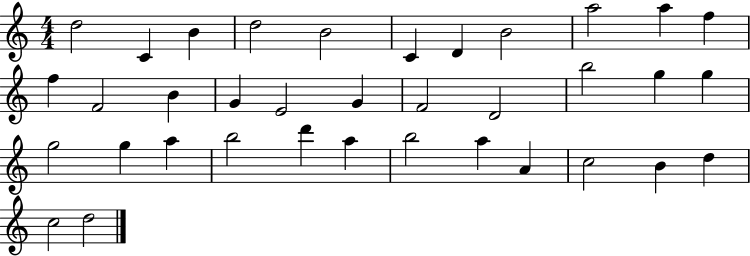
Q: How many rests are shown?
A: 0